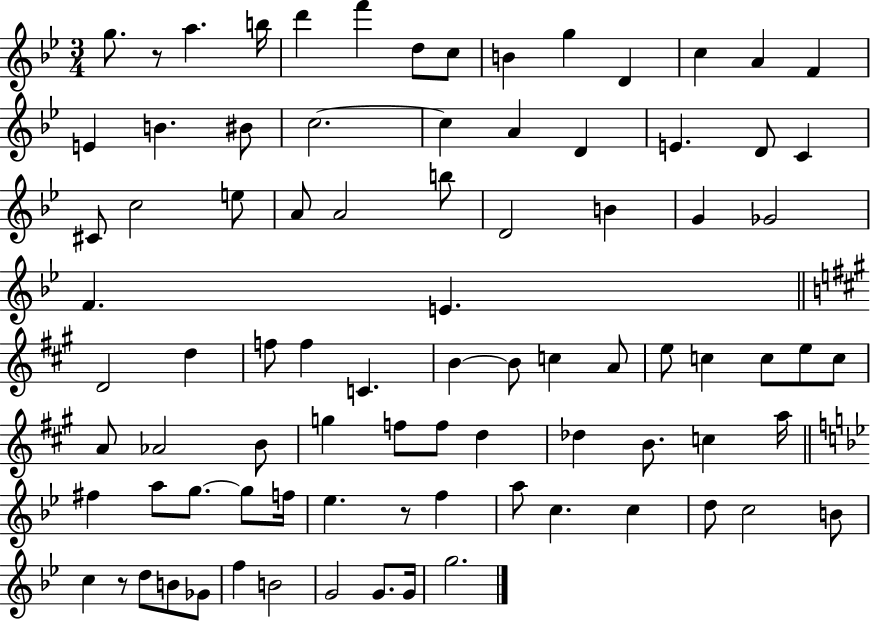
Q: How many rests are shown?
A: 3